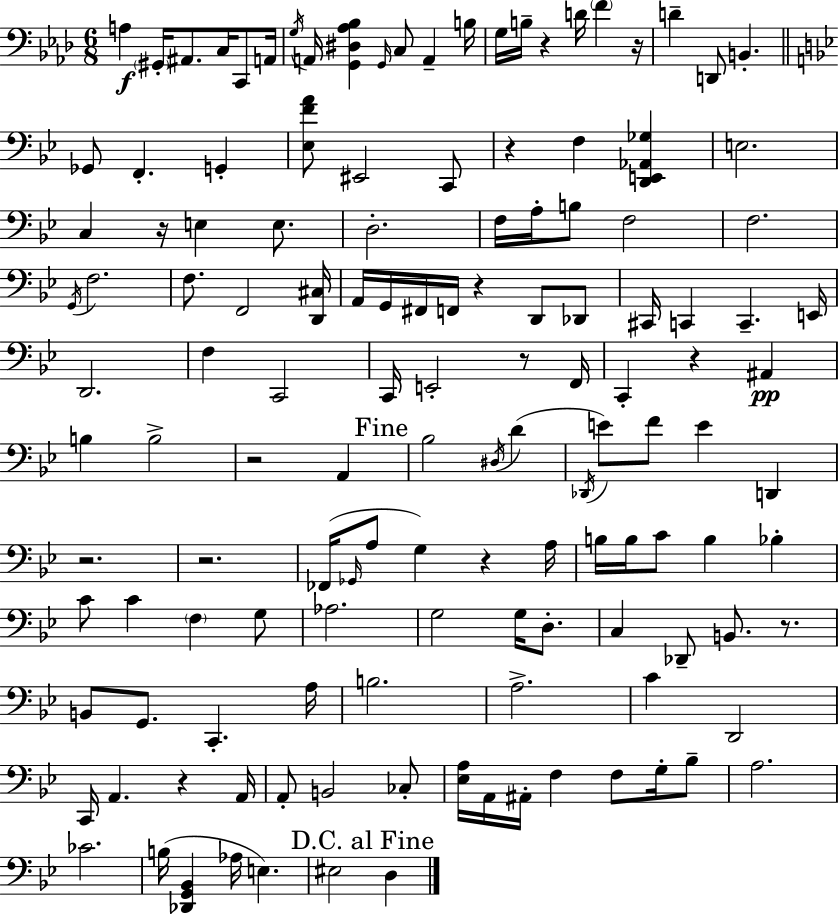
A3/q G#2/s A#2/e. C3/s C2/e A2/s {G3/s} A2/s [G2,D#3,Ab3,Bb3]/q {G2/s} C3/e A2/q B3/s G3/s B3/s R/q D4/s F4/q R/s D4/q D2/e B2/q. Gb2/e F2/q. G2/q [Eb3,F4,A4]/e E#2/h C2/e R/q F3/q [D2,E2,Ab2,Gb3]/q E3/h. C3/q R/s E3/q E3/e. D3/h. F3/s A3/s B3/e F3/h F3/h. {G2/s} F3/h. F3/e. F2/h [D2,C#3]/s A2/s G2/s F#2/s F2/s R/q D2/e Db2/e C#2/s C2/q C2/q. E2/s D2/h. F3/q C2/h C2/s E2/h R/e F2/s C2/q R/q A#2/q B3/q B3/h R/h A2/q Bb3/h {D#3/s} D4/q {Db2/s} E4/e F4/e E4/q D2/q R/h. R/h. Fb2/s {Gb2/s} A3/e G3/q R/q A3/s B3/s B3/s C4/e B3/q Bb3/q C4/e C4/q F3/q G3/e Ab3/h. G3/h G3/s D3/e. C3/q Db2/e B2/e. R/e. B2/e G2/e. C2/q. A3/s B3/h. A3/h. C4/q D2/h C2/s A2/q. R/q A2/s A2/e B2/h Cb3/e [Eb3,A3]/s A2/s A#2/s F3/q F3/e G3/s Bb3/e A3/h. Cb4/h. B3/s [Db2,G2,Bb2]/q Ab3/s E3/q. E#3/h D3/q